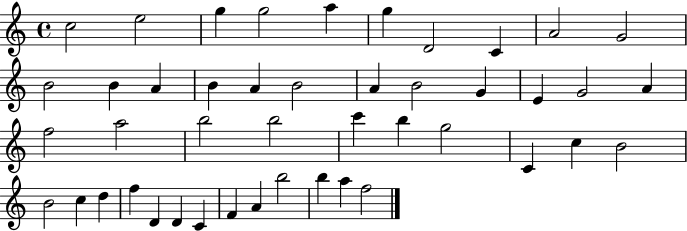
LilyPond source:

{
  \clef treble
  \time 4/4
  \defaultTimeSignature
  \key c \major
  c''2 e''2 | g''4 g''2 a''4 | g''4 d'2 c'4 | a'2 g'2 | \break b'2 b'4 a'4 | b'4 a'4 b'2 | a'4 b'2 g'4 | e'4 g'2 a'4 | \break f''2 a''2 | b''2 b''2 | c'''4 b''4 g''2 | c'4 c''4 b'2 | \break b'2 c''4 d''4 | f''4 d'4 d'4 c'4 | f'4 a'4 b''2 | b''4 a''4 f''2 | \break \bar "|."
}